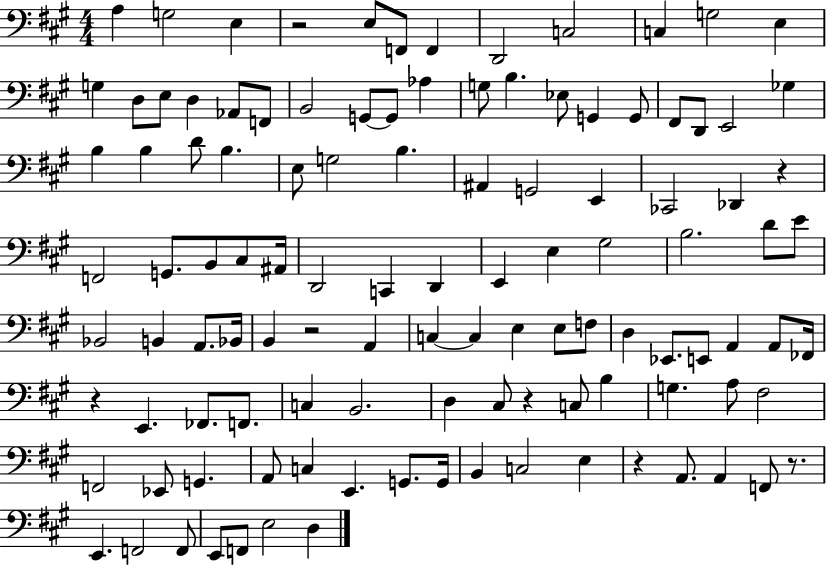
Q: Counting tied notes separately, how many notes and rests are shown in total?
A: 113